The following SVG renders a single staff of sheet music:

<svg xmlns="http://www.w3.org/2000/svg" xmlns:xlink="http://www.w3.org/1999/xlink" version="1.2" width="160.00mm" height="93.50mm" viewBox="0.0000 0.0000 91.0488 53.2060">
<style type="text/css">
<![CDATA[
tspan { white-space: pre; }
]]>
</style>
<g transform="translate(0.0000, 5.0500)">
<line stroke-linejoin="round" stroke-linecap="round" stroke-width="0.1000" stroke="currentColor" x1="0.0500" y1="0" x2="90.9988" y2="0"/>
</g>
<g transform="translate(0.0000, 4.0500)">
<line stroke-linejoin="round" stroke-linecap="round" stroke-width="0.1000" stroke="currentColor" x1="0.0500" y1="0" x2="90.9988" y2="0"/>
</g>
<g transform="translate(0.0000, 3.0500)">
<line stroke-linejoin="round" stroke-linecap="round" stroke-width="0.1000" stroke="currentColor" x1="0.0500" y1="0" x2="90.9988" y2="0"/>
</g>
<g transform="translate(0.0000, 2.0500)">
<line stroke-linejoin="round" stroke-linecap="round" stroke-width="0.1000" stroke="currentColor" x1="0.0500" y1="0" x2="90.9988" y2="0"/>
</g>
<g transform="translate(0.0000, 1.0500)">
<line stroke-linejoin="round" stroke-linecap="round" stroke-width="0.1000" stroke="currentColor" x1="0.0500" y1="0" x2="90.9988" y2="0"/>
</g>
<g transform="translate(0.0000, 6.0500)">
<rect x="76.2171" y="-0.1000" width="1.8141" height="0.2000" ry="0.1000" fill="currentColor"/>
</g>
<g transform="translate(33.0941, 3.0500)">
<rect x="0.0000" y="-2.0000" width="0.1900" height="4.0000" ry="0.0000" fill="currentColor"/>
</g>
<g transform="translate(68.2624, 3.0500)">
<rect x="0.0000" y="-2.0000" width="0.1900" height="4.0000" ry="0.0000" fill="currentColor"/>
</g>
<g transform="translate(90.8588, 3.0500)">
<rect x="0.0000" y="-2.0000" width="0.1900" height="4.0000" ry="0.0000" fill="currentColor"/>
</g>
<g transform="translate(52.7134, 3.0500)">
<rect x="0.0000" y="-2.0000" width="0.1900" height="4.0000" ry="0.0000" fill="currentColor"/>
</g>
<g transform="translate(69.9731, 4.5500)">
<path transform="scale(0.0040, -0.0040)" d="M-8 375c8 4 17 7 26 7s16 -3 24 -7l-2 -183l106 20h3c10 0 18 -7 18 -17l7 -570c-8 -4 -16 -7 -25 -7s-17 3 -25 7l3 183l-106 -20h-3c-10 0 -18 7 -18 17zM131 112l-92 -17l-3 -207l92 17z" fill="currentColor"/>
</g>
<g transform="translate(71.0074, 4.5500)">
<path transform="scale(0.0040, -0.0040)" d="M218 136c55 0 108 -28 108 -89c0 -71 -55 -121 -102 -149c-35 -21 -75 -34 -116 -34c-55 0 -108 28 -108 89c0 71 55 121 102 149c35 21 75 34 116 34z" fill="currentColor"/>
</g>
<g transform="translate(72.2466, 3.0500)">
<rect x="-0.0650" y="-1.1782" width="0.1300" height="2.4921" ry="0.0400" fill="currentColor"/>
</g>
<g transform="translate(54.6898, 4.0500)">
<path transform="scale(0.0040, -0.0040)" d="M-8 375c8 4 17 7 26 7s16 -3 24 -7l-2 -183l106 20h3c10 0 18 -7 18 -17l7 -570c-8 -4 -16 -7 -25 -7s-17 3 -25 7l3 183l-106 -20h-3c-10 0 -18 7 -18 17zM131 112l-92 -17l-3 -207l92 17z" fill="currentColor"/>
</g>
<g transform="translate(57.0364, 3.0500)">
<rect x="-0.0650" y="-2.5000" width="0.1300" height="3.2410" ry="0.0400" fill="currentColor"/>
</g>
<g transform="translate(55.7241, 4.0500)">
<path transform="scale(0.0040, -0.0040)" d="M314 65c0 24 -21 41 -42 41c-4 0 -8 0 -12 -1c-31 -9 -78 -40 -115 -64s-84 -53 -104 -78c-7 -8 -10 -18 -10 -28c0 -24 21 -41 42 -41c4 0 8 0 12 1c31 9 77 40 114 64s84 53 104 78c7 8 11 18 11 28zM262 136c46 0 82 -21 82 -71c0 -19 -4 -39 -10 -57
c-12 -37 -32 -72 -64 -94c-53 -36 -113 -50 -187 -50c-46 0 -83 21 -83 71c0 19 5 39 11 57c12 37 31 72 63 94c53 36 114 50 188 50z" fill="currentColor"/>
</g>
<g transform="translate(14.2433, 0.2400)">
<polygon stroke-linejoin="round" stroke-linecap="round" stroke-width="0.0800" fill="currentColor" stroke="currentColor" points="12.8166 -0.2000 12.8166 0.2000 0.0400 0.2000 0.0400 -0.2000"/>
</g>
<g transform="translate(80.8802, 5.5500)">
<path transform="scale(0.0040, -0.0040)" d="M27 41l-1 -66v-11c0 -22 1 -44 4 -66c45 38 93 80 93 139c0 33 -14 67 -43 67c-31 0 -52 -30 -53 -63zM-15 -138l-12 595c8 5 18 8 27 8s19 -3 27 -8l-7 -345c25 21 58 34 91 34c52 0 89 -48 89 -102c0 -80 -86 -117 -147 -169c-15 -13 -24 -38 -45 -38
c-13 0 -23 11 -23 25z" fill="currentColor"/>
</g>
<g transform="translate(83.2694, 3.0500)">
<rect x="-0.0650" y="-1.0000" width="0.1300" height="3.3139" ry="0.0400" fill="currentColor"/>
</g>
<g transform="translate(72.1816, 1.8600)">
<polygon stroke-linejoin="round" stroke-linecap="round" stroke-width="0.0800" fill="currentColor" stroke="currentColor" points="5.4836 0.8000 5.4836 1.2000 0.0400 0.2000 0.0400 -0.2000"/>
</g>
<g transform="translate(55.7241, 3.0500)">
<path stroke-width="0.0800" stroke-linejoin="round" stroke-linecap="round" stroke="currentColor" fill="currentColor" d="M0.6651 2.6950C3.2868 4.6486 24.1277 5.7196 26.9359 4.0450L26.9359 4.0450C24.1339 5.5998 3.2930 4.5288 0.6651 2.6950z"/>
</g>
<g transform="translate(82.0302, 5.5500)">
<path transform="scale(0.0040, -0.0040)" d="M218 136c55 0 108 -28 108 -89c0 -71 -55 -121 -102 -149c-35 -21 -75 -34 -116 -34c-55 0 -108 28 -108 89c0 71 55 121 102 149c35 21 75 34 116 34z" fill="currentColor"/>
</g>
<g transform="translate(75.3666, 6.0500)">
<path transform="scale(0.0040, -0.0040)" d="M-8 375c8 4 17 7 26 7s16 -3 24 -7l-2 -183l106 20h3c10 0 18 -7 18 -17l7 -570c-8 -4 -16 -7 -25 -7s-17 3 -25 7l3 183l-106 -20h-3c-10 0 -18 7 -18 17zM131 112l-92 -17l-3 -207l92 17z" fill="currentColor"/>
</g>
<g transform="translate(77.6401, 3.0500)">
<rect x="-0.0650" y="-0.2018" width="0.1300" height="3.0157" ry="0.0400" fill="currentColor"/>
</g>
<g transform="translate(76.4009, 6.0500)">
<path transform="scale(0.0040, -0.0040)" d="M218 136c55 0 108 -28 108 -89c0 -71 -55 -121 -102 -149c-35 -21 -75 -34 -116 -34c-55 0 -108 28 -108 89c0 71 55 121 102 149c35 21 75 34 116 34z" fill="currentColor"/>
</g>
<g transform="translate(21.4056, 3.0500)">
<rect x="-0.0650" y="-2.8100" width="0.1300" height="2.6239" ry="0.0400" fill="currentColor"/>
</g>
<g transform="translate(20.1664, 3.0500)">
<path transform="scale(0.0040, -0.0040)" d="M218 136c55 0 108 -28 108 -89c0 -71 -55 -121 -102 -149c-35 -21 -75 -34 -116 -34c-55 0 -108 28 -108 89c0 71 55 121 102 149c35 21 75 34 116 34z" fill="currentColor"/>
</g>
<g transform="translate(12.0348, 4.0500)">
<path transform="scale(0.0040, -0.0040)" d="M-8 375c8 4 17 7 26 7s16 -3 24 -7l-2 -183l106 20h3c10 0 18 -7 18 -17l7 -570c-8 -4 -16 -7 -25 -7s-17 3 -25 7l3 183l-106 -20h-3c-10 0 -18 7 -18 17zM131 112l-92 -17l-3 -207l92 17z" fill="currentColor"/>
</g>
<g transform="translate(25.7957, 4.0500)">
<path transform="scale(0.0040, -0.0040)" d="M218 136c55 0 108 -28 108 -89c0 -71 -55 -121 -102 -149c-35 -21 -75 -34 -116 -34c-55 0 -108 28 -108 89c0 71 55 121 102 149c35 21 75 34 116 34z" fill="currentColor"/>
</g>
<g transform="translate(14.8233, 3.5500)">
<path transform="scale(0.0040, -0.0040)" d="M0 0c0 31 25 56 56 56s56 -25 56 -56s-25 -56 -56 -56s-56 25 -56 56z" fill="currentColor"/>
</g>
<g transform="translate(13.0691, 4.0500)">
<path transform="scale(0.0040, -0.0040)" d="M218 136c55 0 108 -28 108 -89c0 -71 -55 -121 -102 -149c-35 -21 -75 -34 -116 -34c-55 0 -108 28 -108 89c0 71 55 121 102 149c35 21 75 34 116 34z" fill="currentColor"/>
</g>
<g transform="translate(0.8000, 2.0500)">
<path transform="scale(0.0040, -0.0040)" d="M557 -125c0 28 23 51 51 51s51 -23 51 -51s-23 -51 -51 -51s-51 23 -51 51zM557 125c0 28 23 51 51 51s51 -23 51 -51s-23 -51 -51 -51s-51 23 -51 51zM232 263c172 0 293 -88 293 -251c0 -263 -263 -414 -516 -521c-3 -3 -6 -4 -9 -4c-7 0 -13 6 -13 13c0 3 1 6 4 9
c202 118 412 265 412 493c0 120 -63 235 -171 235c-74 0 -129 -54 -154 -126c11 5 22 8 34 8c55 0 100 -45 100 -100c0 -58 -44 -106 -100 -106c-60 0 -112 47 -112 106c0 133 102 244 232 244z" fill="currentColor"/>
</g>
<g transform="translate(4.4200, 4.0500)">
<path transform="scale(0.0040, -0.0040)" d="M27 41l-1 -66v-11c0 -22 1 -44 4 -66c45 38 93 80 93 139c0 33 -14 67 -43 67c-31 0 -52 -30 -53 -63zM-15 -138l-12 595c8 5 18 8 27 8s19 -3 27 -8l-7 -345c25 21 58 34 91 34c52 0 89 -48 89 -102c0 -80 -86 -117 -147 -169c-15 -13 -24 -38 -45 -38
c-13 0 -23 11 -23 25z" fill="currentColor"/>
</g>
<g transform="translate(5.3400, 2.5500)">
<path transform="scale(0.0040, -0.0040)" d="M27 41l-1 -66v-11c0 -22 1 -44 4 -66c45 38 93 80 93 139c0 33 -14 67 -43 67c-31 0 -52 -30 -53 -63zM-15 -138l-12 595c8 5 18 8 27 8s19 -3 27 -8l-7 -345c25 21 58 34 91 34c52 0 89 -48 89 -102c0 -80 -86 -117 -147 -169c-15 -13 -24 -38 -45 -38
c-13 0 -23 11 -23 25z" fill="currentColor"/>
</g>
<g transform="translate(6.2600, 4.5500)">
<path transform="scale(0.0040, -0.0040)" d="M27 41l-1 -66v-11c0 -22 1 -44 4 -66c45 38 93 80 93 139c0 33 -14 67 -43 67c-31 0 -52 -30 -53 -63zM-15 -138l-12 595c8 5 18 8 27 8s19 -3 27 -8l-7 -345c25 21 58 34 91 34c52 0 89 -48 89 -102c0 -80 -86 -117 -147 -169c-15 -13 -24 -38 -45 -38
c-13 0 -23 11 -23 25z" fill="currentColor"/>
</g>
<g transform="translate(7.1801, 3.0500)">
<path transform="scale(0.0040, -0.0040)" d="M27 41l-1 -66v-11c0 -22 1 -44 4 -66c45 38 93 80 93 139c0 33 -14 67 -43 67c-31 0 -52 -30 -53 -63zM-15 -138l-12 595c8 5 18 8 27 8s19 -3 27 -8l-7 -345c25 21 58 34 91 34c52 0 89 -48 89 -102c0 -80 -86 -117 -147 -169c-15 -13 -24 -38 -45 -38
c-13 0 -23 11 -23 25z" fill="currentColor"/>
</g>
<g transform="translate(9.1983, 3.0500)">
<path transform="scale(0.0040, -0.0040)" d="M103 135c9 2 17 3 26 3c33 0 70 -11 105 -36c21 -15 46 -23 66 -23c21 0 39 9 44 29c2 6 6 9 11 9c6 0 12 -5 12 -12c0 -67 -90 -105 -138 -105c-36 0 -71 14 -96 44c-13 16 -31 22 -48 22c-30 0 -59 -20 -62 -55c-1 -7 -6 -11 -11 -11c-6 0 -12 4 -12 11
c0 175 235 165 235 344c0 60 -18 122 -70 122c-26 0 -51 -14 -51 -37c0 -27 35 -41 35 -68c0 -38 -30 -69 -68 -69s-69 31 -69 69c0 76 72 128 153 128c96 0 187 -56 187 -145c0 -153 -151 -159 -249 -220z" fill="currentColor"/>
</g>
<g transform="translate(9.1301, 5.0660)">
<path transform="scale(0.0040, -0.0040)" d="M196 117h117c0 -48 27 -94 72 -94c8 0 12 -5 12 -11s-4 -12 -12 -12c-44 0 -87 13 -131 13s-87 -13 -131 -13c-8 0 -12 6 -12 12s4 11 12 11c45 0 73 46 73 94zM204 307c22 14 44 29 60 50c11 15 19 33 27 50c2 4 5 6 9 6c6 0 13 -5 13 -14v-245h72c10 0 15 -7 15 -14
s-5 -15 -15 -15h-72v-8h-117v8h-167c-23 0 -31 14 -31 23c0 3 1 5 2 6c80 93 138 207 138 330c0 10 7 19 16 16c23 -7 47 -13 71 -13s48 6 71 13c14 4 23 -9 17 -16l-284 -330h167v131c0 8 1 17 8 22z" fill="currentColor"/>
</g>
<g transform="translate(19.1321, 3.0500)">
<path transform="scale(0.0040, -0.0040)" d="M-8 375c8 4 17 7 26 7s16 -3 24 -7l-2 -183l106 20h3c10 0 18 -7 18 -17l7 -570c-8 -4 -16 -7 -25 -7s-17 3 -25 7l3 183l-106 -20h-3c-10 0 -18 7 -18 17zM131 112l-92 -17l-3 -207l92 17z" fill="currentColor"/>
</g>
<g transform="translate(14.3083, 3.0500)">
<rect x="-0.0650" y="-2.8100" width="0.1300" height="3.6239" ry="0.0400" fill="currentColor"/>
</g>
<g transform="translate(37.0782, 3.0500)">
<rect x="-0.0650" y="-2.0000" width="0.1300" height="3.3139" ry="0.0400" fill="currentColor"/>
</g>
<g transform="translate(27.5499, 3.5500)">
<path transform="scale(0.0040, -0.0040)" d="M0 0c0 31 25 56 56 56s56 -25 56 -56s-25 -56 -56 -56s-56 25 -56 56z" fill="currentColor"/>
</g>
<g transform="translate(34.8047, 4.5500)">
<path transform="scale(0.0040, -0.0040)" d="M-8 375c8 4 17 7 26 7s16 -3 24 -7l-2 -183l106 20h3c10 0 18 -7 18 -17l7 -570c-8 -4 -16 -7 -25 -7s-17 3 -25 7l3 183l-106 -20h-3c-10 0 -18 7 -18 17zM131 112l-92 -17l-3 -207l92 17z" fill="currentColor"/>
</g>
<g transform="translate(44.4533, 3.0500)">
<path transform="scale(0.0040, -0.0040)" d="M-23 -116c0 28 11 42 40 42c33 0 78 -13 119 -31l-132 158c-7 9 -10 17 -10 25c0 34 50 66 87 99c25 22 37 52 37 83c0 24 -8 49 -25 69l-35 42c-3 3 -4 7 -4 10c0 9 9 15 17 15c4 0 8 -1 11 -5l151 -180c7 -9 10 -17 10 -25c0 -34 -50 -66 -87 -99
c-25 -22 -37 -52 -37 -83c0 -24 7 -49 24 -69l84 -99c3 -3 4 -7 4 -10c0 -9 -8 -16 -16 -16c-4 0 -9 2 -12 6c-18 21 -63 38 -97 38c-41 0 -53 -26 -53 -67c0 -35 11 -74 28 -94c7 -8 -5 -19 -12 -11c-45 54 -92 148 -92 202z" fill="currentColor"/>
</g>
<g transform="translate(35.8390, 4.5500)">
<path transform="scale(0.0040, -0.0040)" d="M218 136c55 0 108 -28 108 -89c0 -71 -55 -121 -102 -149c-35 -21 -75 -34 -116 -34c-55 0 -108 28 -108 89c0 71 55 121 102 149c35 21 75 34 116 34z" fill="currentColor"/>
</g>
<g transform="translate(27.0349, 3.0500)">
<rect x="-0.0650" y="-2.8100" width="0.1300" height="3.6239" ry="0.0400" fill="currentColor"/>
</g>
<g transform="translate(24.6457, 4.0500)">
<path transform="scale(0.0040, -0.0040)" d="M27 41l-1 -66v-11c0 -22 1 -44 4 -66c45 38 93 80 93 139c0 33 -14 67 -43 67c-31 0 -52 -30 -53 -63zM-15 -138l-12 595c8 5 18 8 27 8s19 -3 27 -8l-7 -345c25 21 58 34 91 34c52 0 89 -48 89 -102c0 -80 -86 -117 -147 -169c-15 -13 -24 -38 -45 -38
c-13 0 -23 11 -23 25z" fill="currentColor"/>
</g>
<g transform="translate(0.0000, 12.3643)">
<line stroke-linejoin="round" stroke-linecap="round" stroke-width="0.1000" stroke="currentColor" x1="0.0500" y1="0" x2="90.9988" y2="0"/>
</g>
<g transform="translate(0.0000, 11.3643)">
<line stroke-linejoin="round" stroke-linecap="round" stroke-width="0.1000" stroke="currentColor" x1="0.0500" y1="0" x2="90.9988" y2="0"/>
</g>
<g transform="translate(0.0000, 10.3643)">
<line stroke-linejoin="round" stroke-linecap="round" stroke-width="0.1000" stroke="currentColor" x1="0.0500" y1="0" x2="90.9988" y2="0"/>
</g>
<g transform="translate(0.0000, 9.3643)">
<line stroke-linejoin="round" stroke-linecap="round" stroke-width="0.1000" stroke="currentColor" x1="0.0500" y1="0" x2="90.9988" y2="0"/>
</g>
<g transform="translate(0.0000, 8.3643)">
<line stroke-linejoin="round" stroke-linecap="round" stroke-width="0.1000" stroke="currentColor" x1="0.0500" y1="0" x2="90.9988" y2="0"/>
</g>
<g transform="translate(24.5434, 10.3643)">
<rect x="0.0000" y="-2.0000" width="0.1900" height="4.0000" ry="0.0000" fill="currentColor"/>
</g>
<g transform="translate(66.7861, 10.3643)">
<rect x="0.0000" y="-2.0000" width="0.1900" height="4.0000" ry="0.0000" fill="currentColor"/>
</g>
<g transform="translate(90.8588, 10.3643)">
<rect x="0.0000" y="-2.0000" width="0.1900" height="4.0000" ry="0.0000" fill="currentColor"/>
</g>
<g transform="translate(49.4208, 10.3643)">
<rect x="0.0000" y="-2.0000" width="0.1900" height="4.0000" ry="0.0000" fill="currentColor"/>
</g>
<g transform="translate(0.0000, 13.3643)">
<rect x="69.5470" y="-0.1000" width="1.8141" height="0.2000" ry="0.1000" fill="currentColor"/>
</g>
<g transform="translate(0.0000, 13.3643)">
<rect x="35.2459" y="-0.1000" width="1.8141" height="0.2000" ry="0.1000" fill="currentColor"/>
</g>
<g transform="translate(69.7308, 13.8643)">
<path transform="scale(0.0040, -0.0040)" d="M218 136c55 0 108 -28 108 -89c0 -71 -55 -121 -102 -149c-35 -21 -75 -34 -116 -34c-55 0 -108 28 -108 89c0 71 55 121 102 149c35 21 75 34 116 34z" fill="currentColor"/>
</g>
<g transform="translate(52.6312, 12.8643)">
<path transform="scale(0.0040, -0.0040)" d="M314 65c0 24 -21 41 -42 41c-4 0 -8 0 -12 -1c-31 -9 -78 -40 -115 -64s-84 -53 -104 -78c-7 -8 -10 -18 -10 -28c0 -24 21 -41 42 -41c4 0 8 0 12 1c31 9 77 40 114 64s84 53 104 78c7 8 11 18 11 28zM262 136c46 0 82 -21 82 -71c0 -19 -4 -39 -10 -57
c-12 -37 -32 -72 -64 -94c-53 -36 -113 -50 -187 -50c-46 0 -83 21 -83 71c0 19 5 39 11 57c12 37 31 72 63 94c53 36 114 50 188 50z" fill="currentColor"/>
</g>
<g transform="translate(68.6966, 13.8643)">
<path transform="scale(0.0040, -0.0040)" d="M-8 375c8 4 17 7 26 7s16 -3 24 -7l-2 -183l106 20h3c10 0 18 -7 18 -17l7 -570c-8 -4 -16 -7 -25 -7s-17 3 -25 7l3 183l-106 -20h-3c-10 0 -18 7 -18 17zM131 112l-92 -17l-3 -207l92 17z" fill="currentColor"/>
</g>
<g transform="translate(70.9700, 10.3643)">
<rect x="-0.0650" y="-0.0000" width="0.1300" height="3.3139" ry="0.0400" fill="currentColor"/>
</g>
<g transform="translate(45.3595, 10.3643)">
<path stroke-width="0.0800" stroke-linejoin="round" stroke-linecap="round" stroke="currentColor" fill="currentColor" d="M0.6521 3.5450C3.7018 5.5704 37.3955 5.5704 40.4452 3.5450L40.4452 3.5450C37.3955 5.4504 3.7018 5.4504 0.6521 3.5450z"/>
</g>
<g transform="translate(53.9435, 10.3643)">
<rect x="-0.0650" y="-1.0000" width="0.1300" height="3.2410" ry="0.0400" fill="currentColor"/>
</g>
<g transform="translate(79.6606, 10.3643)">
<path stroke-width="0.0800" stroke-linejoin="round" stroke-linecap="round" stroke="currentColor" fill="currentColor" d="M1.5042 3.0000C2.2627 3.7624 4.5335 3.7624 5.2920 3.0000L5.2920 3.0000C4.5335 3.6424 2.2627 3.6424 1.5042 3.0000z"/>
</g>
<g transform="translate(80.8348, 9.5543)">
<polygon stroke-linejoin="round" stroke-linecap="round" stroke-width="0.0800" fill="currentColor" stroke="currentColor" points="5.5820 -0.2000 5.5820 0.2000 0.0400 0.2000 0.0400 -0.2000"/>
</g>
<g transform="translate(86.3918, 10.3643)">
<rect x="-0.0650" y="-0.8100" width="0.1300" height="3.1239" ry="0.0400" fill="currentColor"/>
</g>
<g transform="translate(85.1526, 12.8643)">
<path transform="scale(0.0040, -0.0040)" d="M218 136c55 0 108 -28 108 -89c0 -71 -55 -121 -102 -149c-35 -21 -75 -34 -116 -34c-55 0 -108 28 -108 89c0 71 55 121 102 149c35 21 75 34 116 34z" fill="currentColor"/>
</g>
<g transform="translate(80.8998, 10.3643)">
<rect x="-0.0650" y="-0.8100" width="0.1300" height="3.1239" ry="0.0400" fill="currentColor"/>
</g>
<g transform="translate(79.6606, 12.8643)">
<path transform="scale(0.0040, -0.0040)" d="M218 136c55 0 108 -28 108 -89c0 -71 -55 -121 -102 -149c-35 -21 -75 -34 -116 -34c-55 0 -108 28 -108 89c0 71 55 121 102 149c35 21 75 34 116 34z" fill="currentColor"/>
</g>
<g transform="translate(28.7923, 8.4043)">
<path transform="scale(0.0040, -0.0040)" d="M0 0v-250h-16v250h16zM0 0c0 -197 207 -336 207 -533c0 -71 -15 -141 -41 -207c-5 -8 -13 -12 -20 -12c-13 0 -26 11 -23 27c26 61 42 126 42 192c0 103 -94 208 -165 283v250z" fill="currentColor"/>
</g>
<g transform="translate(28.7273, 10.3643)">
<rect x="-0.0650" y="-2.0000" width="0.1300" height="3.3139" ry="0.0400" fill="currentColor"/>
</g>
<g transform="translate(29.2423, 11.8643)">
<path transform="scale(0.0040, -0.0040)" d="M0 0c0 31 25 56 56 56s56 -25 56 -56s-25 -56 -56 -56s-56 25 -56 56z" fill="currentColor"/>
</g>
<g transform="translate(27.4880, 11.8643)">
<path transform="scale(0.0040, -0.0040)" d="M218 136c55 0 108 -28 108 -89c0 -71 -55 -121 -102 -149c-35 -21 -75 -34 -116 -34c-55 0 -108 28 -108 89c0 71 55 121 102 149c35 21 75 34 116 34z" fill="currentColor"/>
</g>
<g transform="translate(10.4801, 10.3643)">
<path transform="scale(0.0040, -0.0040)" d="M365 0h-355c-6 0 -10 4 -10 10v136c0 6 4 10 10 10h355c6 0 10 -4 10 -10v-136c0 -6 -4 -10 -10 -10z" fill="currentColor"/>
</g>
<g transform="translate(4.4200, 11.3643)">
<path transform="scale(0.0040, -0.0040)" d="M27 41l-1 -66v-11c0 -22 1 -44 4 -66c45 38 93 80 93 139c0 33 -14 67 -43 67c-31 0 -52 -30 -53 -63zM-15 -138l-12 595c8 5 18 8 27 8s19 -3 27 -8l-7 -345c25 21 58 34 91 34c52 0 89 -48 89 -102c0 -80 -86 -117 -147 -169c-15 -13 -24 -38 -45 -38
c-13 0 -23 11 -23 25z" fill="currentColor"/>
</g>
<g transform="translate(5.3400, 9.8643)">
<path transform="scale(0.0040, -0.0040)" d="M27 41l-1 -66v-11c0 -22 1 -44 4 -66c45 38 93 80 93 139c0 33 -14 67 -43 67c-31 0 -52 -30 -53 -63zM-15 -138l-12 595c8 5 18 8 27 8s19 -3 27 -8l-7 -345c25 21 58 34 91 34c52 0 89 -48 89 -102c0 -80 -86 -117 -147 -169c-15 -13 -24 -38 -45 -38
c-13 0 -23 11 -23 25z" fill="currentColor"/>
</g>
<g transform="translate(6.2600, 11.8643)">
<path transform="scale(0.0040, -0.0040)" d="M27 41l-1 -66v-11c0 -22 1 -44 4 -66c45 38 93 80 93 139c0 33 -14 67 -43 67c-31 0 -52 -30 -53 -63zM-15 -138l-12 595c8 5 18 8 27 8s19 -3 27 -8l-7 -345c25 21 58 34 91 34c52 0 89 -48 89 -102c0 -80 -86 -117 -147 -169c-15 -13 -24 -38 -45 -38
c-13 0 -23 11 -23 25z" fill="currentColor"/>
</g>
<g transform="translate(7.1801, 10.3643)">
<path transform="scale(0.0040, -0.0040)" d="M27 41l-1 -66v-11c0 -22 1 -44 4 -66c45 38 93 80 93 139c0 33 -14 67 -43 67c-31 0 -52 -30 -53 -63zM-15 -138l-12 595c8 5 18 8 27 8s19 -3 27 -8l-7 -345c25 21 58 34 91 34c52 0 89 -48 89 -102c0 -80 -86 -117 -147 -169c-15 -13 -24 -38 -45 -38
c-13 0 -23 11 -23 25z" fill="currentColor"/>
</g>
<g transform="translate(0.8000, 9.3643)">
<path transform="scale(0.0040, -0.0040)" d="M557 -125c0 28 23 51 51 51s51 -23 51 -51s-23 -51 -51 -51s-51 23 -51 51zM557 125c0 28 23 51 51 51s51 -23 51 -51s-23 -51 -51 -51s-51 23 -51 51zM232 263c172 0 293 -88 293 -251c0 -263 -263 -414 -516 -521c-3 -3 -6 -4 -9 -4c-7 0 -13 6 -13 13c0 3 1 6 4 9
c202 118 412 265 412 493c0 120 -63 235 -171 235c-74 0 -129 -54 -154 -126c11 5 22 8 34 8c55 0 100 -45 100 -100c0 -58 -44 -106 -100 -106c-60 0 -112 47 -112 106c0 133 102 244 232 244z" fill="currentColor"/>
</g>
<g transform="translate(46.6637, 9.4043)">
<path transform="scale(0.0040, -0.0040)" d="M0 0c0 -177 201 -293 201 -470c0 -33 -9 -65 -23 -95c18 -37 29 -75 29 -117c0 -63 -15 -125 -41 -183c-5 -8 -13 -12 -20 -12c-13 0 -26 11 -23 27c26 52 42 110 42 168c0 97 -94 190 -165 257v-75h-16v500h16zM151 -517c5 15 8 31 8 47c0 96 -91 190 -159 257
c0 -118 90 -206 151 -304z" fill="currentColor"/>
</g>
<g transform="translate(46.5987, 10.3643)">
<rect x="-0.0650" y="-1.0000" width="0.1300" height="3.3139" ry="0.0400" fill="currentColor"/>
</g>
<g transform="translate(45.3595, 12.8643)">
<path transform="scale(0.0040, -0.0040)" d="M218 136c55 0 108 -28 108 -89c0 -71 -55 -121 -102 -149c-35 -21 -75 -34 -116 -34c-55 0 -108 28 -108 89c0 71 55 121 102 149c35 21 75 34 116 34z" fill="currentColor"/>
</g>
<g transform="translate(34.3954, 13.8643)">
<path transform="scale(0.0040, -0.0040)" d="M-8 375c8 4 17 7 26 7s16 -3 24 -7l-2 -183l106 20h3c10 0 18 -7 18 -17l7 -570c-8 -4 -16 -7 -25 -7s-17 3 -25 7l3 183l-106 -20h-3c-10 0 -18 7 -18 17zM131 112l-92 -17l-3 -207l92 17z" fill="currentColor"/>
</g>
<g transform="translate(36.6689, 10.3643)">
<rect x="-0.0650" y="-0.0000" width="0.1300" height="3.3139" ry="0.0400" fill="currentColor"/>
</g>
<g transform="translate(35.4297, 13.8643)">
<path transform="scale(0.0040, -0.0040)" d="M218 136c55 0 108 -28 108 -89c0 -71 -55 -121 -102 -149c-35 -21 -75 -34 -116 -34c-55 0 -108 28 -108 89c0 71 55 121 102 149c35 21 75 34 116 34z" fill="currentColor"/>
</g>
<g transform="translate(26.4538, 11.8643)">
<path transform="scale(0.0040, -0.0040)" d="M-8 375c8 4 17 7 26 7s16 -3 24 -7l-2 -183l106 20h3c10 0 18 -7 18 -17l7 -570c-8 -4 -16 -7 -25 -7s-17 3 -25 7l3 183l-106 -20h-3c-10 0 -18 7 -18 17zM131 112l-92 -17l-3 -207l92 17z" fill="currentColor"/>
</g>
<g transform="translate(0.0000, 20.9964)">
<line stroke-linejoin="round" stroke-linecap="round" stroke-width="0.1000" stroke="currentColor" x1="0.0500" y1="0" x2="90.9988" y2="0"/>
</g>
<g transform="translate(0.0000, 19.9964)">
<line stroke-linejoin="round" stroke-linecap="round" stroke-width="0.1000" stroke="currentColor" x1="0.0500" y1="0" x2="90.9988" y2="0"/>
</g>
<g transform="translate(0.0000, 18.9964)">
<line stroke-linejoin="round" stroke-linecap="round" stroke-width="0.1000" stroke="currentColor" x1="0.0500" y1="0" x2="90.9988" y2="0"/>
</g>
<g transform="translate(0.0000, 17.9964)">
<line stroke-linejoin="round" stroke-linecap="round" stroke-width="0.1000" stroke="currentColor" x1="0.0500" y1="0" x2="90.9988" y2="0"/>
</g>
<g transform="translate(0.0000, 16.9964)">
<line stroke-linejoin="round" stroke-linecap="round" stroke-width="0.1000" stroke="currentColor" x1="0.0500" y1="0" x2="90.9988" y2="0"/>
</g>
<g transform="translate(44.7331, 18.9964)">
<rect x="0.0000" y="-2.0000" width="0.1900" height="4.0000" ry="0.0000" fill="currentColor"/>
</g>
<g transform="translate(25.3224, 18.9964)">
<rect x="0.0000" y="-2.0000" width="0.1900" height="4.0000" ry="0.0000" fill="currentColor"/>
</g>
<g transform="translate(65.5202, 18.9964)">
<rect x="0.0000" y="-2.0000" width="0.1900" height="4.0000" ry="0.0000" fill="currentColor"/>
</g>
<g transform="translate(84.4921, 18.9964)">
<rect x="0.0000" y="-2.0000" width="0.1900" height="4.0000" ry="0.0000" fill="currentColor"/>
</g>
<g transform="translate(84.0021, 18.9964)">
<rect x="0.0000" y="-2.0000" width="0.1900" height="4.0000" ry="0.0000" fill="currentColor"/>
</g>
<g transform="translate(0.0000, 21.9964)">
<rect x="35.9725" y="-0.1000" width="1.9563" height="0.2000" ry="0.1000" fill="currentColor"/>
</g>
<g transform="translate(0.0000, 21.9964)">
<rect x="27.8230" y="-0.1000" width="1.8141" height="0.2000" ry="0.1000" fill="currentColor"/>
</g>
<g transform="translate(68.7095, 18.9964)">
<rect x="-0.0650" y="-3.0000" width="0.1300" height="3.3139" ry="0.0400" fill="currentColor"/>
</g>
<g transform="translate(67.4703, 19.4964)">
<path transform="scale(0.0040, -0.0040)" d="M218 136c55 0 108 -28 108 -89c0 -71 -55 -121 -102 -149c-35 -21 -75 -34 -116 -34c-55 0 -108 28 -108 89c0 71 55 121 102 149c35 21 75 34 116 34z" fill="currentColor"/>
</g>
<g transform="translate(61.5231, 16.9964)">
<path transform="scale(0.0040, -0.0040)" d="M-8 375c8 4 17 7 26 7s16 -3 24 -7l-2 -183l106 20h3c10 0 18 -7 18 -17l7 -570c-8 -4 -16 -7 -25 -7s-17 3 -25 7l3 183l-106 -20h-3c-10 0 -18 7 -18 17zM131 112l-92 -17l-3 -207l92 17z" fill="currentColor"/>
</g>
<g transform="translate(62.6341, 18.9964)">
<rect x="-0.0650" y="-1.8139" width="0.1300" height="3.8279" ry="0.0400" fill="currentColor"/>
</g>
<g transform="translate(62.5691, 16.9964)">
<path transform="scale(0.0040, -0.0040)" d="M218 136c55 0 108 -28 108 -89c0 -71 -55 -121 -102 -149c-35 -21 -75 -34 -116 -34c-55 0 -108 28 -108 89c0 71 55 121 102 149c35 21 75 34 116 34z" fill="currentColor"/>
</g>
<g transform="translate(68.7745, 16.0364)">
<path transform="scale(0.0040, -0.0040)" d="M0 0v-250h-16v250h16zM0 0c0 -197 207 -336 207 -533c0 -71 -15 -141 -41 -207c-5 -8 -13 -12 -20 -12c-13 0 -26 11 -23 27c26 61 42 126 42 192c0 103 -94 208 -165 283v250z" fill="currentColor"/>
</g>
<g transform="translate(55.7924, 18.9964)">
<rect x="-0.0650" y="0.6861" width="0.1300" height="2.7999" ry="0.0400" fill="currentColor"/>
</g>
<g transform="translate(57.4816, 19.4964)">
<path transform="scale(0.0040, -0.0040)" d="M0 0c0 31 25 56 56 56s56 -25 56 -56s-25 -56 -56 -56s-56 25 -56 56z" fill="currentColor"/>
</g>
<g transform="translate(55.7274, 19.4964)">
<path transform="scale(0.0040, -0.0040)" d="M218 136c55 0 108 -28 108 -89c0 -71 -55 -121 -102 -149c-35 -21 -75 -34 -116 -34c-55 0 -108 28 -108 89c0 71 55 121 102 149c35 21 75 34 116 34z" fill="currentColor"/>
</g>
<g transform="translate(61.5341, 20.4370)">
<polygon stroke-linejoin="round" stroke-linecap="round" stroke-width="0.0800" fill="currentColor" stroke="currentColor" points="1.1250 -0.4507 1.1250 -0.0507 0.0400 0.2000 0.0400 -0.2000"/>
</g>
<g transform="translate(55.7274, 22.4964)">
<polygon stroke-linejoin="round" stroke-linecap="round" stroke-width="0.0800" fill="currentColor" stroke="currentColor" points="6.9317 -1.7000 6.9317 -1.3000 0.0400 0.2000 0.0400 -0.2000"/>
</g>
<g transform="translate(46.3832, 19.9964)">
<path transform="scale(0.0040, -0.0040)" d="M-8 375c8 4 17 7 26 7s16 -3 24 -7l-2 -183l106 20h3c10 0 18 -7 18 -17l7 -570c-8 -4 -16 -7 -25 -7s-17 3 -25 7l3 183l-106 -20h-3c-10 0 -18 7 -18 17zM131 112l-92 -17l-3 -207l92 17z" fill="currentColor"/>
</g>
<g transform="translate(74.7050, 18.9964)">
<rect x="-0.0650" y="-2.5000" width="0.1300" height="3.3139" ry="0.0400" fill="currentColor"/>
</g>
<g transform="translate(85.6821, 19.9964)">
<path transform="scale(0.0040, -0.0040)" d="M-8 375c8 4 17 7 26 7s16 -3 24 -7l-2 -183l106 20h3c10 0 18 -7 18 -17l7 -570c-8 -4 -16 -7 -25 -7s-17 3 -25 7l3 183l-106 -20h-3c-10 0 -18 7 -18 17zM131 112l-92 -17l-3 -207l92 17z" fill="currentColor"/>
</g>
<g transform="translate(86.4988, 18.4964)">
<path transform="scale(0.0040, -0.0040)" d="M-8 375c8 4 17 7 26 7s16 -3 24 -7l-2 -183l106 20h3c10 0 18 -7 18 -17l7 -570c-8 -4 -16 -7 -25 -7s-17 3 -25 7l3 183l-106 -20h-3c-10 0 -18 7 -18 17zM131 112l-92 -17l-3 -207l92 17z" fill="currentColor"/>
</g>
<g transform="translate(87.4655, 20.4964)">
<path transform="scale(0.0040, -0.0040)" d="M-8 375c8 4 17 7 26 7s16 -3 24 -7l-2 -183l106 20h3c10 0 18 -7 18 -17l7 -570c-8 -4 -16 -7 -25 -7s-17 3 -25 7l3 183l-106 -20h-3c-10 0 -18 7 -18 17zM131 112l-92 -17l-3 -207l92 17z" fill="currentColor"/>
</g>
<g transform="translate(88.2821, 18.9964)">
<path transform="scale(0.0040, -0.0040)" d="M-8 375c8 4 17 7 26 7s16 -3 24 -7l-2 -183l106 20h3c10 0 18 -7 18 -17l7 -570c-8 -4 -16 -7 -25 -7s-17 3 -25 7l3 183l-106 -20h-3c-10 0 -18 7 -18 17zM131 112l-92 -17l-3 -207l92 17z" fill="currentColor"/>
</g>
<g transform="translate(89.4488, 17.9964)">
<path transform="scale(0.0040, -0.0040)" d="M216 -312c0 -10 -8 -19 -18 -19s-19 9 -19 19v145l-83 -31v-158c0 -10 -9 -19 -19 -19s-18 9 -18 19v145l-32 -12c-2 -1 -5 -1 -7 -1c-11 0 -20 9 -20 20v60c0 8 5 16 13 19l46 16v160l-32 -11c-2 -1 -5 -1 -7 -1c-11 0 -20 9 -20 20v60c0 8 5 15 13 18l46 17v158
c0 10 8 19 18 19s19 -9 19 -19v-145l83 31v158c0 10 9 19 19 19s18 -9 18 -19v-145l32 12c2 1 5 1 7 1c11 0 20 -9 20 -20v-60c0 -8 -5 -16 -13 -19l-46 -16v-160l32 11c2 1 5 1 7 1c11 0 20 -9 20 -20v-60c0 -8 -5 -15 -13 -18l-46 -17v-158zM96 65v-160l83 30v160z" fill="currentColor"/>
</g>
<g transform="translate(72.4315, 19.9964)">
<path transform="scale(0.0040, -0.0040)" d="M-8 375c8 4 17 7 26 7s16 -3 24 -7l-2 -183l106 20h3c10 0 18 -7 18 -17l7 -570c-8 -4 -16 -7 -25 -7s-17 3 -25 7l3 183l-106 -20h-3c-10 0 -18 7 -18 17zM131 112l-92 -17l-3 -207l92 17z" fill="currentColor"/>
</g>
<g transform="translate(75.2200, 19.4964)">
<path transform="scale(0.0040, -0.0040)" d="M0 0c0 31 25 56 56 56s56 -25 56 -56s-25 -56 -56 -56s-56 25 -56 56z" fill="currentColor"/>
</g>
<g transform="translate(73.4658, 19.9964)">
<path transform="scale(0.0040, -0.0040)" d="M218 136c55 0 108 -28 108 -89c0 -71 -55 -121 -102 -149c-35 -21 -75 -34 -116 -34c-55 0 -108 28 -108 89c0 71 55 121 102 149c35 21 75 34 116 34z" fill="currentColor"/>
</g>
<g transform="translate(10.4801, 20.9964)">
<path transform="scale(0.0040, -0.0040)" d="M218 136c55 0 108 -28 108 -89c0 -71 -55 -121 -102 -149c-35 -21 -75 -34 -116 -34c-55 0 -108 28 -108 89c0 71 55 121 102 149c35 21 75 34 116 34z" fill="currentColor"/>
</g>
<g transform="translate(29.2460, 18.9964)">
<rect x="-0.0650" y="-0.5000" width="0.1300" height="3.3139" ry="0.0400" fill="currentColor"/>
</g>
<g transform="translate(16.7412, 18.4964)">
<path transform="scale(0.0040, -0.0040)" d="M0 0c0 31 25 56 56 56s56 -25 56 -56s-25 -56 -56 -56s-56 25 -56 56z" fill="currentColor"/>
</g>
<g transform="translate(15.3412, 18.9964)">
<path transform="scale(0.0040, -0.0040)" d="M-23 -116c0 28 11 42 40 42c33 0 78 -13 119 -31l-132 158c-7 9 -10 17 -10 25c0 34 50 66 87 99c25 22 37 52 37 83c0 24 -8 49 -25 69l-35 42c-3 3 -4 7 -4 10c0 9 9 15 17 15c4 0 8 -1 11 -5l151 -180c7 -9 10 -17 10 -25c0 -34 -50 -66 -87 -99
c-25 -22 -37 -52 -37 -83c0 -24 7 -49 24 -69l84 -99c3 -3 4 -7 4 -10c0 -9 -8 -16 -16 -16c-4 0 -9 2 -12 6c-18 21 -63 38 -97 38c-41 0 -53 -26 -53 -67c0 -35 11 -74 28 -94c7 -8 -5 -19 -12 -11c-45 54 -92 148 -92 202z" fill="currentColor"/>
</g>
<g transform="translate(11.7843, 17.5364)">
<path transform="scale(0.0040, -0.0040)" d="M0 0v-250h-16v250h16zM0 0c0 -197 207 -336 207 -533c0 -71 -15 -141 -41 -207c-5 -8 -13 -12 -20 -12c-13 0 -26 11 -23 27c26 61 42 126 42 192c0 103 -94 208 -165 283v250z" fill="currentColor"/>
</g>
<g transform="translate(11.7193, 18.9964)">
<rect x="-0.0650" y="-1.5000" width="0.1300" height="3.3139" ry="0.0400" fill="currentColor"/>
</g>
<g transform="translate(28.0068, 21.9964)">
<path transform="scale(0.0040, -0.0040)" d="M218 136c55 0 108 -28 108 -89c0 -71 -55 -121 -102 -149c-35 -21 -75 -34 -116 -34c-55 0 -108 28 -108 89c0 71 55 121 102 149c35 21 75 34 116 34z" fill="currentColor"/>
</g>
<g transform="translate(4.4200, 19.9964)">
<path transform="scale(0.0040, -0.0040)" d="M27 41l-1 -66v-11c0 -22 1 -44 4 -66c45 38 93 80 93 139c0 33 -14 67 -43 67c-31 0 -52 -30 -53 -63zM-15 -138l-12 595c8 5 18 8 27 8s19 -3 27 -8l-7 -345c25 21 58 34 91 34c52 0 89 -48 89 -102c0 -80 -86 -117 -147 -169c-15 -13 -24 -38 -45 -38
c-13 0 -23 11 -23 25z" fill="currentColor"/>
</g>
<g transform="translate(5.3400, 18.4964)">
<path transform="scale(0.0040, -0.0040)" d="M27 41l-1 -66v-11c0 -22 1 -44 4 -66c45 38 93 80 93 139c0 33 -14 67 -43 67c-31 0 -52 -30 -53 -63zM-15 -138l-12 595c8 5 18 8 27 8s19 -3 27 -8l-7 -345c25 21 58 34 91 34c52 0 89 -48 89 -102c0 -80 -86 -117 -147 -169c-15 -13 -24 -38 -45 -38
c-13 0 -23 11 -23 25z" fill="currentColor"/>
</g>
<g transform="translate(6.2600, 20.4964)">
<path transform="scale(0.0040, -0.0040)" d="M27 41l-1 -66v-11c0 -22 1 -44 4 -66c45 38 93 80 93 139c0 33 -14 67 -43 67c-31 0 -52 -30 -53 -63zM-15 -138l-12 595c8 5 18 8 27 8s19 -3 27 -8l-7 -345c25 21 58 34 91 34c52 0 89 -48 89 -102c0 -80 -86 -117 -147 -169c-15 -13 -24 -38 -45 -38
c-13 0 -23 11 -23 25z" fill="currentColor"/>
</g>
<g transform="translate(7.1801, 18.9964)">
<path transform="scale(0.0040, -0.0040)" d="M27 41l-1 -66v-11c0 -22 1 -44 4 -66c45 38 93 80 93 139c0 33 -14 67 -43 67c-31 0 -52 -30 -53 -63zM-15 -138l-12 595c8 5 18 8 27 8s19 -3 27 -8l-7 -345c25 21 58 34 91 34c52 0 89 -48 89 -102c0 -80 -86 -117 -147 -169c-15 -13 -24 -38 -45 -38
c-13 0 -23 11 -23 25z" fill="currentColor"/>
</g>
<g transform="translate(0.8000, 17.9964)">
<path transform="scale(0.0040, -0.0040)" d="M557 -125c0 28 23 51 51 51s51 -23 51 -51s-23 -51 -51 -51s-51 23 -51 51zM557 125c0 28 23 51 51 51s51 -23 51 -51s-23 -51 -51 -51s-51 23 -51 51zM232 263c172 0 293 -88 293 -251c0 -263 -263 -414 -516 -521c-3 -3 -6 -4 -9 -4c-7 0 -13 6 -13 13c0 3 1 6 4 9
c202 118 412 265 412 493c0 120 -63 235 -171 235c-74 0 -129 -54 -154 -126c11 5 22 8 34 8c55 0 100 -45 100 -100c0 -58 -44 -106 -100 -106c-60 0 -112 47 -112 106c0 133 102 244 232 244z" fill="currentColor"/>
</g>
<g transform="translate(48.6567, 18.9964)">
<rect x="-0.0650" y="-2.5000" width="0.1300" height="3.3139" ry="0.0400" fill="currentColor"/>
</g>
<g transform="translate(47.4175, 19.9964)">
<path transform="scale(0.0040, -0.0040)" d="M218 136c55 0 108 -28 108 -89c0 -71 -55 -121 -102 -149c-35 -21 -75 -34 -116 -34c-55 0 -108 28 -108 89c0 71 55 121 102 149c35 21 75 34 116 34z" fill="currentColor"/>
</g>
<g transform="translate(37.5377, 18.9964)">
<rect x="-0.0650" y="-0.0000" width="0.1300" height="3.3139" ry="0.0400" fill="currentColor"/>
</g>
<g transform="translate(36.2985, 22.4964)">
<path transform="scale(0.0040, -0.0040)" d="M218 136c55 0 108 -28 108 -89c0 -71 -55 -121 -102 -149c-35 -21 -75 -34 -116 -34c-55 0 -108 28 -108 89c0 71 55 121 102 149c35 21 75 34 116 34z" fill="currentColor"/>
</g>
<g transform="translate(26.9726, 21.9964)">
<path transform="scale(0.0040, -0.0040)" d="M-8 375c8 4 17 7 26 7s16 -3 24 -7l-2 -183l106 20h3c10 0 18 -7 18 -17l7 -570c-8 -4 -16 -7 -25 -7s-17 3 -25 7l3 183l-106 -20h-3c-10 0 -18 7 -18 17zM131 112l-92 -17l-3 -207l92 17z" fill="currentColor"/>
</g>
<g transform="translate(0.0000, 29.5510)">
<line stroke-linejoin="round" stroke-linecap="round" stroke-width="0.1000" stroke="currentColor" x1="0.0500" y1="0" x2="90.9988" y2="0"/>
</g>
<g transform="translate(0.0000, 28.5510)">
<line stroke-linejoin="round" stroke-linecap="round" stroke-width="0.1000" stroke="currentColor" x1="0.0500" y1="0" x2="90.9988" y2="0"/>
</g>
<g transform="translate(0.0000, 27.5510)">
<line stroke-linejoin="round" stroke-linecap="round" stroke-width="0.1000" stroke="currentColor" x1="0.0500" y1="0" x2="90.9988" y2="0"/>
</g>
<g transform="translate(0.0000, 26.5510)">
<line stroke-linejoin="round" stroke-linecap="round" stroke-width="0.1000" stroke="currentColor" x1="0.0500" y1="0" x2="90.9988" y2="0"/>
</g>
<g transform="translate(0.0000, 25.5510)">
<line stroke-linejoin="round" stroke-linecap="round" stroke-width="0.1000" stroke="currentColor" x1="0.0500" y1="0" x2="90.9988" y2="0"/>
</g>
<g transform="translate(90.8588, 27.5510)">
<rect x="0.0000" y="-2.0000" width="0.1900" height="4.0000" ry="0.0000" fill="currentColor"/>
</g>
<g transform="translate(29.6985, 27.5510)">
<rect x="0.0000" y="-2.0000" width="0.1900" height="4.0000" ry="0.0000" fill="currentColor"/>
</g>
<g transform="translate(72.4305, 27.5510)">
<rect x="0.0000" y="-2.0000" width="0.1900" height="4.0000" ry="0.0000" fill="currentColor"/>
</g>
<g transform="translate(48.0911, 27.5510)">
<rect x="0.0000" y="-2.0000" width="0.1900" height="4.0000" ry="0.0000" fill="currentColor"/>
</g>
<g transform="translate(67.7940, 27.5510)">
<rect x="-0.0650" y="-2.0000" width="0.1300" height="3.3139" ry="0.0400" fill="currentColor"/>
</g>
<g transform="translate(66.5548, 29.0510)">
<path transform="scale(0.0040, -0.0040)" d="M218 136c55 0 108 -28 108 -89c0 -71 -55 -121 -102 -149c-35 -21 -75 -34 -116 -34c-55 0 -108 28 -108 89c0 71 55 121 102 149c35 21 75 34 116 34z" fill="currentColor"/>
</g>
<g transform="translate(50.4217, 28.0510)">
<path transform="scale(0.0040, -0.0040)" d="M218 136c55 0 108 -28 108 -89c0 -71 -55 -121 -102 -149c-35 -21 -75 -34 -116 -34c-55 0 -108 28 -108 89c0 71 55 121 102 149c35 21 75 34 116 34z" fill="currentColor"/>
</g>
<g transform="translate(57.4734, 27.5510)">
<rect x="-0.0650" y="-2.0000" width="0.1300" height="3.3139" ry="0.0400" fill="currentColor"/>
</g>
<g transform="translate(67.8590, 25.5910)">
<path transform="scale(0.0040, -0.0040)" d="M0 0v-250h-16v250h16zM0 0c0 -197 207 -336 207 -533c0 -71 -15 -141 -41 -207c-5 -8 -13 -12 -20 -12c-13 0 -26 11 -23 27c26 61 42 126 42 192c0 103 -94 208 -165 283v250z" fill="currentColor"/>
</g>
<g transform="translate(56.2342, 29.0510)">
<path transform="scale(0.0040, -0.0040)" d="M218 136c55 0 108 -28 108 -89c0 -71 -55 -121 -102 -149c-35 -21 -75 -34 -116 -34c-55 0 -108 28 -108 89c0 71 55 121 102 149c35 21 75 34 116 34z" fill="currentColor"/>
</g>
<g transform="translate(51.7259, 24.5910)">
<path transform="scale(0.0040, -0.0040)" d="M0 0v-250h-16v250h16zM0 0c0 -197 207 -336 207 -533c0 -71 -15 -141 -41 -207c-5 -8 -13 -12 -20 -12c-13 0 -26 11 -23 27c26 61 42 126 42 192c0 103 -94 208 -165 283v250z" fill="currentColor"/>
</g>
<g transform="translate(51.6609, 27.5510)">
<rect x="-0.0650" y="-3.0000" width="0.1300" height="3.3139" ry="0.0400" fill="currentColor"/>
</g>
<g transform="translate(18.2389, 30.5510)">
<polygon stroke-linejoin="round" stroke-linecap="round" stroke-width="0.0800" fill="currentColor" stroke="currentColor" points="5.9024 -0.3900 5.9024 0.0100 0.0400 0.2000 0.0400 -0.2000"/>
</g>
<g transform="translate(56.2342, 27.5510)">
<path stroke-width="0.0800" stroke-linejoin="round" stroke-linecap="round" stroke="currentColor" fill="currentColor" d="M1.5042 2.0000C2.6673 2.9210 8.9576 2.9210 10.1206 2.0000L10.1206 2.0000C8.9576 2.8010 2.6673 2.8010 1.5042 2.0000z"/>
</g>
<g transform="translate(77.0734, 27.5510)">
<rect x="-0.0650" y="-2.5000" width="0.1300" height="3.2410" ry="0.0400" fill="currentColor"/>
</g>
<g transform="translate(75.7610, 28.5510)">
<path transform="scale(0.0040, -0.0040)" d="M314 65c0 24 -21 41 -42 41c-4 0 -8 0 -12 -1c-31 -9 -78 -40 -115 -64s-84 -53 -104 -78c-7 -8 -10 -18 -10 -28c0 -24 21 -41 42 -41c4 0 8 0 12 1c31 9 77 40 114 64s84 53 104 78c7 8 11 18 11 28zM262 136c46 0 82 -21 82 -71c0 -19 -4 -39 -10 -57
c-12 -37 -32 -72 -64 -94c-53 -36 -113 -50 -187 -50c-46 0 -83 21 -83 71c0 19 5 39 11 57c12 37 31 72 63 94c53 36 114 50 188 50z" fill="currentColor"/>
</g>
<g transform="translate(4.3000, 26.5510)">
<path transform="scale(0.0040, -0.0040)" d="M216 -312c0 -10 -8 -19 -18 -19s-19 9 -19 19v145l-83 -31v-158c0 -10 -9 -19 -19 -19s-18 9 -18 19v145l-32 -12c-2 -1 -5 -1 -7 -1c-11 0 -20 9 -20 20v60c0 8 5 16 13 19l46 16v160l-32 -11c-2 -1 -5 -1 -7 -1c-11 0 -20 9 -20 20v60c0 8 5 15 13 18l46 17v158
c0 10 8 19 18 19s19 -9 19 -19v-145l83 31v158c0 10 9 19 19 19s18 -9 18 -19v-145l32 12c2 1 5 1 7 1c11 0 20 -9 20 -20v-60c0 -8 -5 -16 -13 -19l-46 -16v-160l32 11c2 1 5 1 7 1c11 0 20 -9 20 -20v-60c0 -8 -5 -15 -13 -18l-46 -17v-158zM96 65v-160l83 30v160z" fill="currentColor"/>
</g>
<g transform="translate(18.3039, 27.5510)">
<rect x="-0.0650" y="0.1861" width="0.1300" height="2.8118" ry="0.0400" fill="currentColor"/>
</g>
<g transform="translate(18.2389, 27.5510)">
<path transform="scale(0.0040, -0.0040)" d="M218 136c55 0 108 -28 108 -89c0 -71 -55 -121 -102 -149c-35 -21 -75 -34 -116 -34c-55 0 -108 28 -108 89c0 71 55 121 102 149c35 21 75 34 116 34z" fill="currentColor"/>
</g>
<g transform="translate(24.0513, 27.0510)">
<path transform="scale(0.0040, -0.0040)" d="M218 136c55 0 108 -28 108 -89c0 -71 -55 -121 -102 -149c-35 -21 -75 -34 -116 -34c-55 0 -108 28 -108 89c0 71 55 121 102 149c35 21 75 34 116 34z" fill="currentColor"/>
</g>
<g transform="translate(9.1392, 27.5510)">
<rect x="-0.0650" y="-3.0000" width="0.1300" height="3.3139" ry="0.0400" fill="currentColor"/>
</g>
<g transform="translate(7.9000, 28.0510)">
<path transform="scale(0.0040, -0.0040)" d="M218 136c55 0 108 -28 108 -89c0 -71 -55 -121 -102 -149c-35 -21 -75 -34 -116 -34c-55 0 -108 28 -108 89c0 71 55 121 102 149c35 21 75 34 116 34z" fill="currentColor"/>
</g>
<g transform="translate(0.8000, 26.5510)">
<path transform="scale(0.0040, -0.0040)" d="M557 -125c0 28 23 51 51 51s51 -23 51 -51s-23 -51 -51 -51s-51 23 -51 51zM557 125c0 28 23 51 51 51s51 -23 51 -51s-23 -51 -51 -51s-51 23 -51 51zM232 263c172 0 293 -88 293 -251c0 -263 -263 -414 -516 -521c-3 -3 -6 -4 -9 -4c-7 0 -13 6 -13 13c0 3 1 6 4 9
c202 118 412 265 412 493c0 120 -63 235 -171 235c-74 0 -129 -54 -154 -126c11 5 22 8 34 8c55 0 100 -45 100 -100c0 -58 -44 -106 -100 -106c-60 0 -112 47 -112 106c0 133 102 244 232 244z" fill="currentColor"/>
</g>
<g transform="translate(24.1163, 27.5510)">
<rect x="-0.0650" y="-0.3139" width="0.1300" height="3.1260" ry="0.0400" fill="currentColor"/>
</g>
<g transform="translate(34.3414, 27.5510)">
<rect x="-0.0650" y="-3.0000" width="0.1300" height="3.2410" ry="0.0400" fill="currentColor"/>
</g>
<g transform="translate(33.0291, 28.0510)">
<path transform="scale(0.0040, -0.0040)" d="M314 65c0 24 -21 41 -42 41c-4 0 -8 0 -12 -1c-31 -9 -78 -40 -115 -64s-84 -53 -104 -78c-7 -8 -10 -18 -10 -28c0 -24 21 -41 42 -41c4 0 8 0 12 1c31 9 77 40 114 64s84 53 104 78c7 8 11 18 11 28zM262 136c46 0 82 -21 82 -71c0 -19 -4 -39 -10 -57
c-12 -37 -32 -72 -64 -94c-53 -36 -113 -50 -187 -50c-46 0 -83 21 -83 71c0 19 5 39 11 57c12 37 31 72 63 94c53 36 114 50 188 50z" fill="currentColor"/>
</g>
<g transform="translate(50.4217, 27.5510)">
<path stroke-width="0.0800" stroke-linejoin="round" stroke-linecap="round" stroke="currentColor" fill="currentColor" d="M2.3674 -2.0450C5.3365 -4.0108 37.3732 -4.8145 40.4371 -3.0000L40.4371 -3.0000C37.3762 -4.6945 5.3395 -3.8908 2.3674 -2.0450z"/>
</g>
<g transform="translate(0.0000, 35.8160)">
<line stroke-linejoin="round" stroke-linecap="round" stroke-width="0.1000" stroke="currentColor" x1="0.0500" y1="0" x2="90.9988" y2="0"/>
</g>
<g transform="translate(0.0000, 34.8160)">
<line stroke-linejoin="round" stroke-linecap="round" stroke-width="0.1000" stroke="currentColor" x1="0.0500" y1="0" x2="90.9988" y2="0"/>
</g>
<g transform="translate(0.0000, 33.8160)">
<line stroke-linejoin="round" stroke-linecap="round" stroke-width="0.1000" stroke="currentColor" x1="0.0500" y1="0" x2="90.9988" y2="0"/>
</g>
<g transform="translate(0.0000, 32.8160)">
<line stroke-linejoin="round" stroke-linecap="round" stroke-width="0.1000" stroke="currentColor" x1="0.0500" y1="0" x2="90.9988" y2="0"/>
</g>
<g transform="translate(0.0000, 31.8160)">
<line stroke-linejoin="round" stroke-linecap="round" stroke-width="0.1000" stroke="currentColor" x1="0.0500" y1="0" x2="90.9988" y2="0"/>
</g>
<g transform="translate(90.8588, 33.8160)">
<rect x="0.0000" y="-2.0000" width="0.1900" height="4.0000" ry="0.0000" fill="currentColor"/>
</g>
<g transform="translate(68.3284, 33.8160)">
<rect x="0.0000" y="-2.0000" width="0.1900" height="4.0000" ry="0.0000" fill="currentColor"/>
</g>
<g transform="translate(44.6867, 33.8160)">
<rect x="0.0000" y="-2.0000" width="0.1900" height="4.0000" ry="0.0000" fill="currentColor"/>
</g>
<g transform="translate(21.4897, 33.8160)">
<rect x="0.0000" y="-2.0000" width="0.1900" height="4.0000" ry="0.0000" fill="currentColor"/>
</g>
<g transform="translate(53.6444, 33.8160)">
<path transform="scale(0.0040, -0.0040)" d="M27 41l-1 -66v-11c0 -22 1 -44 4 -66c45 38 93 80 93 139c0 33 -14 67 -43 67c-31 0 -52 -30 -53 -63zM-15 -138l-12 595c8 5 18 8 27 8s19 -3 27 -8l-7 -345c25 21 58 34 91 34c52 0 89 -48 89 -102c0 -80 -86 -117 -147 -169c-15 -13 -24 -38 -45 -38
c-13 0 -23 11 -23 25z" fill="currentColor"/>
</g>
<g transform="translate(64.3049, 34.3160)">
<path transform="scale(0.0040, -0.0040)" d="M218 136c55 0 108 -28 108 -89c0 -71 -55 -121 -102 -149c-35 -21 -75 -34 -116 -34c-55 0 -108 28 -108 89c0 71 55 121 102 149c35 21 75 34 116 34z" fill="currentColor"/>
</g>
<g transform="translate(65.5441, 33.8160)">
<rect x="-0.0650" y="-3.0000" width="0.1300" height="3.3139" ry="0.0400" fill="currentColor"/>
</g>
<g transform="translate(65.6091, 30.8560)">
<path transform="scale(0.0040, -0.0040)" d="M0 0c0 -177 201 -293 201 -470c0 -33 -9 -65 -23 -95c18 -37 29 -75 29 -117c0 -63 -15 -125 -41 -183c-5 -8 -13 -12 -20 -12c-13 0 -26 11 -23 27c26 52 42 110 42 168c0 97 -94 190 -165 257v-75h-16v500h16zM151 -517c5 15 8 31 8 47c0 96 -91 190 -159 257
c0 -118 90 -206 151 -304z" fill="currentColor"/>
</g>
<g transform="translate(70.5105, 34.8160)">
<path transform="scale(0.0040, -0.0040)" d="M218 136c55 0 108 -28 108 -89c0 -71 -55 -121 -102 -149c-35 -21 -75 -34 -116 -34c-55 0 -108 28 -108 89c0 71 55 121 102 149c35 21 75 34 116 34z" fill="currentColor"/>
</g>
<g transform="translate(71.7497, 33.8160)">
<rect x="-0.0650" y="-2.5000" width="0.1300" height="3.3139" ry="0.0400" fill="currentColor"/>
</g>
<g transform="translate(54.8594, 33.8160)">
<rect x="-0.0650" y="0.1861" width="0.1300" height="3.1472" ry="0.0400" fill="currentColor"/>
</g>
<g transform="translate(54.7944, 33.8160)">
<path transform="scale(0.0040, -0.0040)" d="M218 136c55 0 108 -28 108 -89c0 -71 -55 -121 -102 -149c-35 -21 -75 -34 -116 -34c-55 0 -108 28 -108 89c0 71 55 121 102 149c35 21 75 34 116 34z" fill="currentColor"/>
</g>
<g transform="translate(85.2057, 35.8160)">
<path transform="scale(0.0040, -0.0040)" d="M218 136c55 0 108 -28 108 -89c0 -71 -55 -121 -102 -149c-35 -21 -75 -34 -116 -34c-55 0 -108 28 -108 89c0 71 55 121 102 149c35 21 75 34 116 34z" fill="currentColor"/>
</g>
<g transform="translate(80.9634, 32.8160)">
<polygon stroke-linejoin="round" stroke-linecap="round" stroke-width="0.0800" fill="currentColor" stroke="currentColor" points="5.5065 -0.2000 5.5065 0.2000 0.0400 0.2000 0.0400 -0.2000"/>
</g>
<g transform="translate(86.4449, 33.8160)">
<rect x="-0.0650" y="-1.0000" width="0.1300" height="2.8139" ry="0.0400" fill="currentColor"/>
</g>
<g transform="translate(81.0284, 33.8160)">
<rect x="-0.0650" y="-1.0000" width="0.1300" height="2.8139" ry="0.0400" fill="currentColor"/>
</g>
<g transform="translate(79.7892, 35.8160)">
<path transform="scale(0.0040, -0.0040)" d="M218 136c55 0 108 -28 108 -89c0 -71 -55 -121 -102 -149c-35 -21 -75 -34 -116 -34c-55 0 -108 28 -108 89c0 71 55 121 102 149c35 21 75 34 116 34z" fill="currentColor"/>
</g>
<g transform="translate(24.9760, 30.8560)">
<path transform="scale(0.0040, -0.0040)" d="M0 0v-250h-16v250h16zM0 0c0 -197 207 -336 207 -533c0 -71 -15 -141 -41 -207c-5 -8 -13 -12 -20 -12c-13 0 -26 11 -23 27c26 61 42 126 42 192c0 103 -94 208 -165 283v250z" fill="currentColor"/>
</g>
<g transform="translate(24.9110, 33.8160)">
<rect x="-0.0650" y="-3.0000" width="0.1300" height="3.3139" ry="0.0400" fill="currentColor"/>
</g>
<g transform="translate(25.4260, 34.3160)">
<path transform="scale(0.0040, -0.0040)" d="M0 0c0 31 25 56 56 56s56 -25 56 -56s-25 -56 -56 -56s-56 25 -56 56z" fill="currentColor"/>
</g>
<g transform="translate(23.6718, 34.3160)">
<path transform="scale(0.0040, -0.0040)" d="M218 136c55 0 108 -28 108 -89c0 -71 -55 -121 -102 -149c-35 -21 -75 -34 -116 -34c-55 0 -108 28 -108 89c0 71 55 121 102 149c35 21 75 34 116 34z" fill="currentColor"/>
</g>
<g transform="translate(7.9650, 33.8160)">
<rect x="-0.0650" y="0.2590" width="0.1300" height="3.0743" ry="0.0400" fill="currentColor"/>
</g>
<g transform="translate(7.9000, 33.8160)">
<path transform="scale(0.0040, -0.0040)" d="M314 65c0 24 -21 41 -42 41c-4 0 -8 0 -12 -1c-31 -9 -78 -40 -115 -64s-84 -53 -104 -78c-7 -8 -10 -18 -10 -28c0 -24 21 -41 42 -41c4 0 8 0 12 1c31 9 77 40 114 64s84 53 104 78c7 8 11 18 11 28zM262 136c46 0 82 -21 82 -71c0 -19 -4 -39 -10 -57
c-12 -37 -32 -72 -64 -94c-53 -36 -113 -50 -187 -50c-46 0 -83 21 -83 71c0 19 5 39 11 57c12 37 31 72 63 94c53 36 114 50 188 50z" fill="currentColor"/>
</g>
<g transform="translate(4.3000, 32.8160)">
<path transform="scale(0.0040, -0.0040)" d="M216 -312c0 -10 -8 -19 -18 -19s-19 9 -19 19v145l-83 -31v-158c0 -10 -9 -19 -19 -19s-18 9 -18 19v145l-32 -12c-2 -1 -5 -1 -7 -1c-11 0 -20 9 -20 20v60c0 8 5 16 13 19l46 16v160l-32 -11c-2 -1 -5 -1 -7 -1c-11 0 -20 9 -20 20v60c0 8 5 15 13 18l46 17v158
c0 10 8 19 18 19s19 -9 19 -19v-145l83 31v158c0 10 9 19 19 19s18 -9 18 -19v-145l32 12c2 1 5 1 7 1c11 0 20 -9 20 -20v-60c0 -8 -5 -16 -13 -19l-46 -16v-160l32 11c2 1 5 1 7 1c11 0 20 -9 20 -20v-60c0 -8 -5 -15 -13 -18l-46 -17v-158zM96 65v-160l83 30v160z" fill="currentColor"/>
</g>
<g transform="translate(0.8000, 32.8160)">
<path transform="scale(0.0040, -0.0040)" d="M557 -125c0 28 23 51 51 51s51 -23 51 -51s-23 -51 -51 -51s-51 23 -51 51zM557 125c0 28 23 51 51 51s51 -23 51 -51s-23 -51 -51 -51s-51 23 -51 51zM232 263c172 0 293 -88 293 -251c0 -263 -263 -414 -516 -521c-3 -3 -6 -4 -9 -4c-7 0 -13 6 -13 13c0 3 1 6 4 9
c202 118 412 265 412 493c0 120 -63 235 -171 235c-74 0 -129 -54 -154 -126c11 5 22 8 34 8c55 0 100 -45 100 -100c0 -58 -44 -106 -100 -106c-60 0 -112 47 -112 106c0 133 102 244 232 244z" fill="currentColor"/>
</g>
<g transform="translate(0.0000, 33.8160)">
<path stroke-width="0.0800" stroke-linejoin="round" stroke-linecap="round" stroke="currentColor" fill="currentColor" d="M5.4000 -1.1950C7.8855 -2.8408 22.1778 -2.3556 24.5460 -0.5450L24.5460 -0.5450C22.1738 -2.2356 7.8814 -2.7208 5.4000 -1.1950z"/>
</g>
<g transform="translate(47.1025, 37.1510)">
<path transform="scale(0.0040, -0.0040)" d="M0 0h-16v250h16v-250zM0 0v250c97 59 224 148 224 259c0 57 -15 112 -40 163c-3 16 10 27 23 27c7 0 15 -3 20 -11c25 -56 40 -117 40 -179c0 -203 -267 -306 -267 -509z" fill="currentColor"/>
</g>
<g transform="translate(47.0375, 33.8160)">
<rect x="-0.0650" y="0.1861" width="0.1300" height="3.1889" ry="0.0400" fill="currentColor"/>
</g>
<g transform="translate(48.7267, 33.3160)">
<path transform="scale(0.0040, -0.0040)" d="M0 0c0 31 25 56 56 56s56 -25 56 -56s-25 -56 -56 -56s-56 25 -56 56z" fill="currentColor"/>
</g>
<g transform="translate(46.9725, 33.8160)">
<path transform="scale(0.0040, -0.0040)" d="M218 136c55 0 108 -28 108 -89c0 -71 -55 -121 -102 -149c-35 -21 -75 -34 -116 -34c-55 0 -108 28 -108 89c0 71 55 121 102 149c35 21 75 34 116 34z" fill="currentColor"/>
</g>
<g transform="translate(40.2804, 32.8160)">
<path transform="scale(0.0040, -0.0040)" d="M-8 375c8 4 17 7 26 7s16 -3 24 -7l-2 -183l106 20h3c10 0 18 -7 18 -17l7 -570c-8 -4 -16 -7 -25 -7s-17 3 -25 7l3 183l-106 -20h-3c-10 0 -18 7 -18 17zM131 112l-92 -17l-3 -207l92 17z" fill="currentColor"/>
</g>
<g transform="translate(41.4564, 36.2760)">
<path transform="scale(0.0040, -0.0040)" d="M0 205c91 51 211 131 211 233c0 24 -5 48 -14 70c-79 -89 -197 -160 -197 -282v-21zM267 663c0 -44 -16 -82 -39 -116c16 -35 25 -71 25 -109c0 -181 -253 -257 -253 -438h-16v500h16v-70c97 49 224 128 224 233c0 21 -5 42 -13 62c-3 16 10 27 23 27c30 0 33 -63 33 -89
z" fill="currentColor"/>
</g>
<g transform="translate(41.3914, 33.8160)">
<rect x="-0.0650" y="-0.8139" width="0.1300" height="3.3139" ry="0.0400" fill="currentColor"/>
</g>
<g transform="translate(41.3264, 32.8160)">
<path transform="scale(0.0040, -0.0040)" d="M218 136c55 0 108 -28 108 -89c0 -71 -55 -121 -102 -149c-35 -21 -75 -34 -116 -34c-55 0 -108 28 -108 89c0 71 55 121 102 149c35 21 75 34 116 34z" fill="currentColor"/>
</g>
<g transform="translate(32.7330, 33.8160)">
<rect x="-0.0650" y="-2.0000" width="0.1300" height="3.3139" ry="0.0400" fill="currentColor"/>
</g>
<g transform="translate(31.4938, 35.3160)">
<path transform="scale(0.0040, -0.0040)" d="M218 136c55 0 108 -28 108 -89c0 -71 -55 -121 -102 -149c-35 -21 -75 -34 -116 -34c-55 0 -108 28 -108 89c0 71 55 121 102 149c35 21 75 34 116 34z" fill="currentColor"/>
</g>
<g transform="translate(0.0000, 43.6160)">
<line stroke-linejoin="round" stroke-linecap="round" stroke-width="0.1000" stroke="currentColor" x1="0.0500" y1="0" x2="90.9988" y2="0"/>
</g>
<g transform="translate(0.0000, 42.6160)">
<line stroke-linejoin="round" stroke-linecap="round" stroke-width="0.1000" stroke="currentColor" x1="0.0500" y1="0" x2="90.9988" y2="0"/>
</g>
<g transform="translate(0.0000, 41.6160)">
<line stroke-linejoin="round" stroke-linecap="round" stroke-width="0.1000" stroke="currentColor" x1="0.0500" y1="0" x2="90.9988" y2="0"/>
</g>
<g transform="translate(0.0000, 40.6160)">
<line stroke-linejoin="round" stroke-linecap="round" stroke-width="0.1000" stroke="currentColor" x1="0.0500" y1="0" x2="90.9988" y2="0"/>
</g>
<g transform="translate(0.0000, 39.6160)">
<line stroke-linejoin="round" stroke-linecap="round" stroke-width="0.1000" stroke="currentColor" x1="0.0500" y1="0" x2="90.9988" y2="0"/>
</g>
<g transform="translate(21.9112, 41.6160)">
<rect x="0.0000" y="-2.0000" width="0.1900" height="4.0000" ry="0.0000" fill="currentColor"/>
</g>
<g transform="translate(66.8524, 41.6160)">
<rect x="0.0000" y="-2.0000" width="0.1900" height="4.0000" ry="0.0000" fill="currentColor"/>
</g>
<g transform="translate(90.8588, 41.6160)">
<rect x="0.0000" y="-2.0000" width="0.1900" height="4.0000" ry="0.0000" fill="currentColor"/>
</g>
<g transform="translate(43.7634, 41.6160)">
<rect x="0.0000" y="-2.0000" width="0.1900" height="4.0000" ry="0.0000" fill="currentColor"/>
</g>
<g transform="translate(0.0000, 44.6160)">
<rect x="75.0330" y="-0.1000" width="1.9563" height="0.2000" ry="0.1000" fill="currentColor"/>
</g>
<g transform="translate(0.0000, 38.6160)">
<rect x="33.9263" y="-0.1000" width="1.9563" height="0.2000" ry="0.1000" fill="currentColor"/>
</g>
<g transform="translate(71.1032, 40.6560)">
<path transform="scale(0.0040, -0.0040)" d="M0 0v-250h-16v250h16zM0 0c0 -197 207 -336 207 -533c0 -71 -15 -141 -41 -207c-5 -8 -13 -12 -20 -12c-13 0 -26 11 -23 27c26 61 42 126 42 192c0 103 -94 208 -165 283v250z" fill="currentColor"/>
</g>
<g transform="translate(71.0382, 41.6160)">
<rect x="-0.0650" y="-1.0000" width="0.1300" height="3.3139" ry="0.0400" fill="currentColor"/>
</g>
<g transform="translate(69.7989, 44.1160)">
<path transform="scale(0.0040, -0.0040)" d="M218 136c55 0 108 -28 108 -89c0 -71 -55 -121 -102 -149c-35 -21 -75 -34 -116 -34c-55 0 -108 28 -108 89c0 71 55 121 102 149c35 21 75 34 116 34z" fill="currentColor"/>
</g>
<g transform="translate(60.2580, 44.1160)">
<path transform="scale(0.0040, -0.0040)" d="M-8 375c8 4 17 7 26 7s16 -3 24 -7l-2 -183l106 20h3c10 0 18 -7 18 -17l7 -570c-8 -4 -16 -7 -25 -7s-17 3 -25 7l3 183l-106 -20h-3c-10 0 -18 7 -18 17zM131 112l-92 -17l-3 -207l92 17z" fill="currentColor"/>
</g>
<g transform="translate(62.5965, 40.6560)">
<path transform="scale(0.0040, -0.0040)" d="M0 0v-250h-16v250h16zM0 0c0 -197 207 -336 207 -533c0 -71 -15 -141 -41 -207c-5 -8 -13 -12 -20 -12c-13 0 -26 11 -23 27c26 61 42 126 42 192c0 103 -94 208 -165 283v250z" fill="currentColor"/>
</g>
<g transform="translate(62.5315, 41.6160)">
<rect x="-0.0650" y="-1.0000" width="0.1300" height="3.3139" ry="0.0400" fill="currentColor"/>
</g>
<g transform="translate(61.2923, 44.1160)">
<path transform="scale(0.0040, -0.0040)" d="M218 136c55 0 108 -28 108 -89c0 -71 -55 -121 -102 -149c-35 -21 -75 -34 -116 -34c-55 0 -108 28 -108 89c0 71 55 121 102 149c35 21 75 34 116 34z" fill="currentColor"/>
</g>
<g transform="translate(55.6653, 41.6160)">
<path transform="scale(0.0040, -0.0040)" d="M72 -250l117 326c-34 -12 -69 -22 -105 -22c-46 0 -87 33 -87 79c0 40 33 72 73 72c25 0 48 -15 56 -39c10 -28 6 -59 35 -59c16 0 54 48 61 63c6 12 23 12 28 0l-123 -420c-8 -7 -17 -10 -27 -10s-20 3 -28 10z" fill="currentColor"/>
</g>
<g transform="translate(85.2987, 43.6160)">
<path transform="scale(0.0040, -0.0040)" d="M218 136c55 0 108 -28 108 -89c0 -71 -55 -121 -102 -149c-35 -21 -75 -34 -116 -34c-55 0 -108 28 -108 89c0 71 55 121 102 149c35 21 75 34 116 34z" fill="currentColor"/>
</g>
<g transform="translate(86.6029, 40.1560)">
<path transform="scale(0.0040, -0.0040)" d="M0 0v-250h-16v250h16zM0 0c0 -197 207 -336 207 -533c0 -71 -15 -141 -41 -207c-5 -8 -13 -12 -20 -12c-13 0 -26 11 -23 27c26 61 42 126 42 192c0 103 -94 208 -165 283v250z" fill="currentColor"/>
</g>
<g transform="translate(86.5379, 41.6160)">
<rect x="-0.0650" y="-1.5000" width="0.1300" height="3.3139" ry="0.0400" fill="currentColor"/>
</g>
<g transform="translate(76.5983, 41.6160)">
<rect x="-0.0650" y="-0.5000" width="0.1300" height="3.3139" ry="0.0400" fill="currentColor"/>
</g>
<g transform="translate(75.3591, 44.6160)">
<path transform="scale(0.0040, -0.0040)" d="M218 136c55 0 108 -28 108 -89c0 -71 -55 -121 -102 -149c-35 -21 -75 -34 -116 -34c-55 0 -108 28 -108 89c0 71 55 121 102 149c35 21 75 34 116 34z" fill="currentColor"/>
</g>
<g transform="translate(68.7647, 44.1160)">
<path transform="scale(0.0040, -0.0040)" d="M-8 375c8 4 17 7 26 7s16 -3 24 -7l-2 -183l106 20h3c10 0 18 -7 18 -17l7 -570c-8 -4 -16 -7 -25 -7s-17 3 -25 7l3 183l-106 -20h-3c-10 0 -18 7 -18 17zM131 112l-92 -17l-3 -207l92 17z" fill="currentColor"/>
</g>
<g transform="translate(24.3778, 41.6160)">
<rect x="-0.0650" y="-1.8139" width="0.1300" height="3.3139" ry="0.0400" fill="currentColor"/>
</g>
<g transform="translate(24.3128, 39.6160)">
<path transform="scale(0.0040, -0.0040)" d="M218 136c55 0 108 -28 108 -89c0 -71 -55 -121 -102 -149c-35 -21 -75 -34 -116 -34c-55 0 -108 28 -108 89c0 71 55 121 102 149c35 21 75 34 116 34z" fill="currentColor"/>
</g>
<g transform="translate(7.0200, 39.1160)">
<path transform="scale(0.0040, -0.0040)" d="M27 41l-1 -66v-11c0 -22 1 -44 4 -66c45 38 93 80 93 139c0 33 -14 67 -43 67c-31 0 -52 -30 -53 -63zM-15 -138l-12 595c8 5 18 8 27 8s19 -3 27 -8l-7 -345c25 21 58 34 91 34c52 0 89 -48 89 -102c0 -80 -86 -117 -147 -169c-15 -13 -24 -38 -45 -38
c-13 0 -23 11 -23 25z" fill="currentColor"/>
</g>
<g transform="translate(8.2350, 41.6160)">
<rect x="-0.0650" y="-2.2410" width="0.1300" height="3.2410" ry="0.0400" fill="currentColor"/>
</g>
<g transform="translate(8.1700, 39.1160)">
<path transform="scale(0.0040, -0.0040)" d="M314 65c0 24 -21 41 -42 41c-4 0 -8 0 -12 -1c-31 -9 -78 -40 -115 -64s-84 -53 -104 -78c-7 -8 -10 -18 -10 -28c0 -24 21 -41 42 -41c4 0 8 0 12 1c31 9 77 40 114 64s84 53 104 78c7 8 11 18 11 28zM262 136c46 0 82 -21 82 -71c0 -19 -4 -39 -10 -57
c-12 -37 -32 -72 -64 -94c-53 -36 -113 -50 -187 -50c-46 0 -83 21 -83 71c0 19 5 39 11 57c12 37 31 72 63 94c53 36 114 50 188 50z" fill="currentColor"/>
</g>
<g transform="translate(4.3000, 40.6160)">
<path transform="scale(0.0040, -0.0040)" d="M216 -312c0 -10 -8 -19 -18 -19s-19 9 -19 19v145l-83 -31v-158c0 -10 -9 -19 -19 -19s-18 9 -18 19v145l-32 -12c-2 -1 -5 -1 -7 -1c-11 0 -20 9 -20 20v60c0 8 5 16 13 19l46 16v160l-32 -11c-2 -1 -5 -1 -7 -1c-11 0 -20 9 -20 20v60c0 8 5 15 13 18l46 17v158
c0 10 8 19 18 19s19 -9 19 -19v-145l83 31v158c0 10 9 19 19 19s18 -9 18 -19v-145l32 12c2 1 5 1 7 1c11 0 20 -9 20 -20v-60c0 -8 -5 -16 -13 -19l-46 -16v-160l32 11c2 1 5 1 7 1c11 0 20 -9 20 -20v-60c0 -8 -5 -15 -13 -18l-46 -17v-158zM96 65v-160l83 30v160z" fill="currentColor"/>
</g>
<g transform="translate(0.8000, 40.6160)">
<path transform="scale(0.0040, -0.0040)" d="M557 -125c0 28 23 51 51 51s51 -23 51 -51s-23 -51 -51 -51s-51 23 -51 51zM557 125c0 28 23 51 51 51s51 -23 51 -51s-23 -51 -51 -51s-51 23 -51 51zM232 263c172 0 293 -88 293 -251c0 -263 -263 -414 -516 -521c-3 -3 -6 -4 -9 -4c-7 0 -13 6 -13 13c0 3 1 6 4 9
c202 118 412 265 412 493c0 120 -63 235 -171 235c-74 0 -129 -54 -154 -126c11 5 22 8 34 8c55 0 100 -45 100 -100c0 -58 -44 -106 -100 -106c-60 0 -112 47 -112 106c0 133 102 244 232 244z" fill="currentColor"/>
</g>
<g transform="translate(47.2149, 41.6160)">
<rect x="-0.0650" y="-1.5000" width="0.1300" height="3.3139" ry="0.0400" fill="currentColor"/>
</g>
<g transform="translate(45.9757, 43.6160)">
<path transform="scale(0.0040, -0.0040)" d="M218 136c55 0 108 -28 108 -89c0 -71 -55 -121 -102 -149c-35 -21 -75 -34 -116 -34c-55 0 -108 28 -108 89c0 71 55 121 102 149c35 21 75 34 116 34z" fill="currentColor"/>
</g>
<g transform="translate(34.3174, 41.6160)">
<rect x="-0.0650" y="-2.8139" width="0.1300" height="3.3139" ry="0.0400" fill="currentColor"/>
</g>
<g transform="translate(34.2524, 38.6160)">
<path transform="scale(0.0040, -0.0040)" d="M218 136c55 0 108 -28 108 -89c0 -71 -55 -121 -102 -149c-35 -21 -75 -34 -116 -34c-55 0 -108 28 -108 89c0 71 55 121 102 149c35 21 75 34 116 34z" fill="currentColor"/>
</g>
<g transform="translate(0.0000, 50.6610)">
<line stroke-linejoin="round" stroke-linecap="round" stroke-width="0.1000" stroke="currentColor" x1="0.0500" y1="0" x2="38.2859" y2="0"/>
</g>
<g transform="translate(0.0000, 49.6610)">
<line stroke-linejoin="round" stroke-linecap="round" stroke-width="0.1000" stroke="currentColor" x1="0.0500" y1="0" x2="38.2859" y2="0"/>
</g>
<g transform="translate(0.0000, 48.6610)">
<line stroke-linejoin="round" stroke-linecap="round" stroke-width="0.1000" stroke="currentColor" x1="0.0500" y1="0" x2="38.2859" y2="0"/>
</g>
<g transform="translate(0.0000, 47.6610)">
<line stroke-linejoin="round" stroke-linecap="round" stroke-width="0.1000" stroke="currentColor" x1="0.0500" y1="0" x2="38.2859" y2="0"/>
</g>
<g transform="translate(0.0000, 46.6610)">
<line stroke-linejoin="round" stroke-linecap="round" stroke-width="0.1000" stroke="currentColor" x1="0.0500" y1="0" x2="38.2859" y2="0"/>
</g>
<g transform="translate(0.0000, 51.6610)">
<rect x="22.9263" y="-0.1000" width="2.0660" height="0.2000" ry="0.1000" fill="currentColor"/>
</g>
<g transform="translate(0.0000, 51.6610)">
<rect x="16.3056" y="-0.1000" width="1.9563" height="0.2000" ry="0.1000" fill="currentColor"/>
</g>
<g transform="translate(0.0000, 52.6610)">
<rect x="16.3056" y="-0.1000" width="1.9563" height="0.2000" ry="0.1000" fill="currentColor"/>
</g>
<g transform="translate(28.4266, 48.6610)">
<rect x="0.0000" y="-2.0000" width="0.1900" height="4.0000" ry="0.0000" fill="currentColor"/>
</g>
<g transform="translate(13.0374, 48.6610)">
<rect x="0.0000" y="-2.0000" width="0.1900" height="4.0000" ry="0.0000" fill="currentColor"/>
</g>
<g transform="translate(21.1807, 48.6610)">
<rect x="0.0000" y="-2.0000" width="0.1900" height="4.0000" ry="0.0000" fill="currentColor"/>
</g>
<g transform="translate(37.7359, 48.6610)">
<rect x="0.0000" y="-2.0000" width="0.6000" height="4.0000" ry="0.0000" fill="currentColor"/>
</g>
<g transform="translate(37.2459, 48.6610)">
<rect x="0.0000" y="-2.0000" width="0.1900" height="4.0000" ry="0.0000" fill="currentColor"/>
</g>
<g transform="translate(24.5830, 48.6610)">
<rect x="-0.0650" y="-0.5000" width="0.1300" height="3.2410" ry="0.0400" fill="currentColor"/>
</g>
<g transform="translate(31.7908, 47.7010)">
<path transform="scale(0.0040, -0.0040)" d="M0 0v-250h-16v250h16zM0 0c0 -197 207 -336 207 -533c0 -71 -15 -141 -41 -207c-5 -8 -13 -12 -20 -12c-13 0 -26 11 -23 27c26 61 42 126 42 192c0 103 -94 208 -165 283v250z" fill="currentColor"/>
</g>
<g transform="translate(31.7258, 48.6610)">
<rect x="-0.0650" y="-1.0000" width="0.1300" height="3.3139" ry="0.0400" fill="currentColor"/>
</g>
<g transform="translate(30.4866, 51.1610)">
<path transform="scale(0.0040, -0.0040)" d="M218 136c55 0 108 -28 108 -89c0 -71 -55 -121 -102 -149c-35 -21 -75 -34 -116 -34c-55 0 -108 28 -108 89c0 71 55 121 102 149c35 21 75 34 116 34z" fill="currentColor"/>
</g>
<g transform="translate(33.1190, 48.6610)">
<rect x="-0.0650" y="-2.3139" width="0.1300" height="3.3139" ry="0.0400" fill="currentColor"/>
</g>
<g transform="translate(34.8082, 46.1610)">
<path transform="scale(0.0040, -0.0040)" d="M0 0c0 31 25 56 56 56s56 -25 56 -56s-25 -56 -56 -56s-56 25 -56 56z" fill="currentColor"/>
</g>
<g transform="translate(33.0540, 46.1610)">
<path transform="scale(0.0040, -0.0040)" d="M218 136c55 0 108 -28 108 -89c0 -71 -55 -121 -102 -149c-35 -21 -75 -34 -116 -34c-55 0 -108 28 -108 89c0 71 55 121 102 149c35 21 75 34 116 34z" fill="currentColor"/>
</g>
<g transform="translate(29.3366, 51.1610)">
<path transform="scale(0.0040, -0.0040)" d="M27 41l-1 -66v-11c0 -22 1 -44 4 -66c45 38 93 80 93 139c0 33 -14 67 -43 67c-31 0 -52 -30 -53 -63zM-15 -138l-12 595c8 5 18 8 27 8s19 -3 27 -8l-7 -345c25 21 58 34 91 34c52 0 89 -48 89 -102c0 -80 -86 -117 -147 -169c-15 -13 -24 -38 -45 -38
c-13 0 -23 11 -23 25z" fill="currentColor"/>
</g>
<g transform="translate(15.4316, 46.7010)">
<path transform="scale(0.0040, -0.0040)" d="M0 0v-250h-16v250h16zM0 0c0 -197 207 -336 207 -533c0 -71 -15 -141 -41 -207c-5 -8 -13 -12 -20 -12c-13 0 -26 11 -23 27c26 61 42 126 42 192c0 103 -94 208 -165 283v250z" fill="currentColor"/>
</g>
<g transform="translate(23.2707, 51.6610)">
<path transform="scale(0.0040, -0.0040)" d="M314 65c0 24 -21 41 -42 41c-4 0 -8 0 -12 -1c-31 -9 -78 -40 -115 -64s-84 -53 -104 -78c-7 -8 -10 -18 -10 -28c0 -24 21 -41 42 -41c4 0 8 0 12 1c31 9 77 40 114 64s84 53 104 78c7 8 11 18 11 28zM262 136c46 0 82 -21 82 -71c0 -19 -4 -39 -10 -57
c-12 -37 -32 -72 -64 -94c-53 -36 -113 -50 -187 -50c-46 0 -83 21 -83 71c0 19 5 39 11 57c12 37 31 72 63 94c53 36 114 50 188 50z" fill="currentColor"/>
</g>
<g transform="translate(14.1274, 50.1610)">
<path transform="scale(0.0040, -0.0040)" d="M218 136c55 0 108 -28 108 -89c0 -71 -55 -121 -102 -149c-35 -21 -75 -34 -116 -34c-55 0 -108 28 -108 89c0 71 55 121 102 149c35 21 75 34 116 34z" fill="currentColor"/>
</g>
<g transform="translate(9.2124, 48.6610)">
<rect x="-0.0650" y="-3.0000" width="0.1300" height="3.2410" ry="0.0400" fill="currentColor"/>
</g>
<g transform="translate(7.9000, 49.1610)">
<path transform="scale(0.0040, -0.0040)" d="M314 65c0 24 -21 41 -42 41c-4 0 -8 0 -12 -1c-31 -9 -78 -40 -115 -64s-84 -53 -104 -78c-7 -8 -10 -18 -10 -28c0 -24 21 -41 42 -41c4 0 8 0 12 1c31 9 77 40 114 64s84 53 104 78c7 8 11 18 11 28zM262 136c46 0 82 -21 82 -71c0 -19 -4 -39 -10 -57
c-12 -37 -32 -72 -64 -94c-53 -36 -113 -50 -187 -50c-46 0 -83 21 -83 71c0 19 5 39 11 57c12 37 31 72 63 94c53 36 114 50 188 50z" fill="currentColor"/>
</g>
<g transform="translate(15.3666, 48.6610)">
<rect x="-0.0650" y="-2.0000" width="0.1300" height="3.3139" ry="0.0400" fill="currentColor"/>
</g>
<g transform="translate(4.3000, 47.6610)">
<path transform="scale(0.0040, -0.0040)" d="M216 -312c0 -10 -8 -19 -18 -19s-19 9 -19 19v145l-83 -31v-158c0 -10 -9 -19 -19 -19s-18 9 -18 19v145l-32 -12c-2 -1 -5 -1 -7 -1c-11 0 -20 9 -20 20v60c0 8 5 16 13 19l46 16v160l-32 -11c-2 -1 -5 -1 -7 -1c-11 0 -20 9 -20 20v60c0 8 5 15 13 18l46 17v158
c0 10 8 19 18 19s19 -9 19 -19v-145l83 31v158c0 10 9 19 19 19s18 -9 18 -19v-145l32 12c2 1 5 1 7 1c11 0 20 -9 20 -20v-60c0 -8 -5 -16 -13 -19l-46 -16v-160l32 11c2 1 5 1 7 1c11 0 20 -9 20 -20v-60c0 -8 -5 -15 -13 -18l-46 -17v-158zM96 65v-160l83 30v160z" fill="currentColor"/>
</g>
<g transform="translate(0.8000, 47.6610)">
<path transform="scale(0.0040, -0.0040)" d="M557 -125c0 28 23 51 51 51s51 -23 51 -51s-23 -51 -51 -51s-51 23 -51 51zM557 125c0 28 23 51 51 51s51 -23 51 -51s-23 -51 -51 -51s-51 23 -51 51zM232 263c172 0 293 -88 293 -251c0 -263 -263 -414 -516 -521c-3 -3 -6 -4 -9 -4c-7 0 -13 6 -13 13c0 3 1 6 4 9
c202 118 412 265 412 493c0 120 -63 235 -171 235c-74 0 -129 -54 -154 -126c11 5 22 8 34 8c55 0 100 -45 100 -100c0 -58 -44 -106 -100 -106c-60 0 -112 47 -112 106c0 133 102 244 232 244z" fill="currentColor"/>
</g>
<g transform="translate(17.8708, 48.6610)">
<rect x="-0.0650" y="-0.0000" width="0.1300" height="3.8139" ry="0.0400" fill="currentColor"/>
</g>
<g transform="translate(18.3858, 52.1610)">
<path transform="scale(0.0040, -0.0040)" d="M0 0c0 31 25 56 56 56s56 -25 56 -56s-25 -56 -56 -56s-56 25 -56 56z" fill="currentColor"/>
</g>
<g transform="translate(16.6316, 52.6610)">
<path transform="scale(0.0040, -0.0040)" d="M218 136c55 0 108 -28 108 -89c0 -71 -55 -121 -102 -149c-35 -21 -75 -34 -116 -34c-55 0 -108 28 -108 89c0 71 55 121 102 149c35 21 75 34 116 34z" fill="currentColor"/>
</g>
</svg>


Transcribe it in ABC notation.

X:1
T:
M:2/4
L:1/8
K:Ab clef=bass
=B,,3/2 =D, _B,,3/2 | =A,,2 z2 | (=B,,4 | =A,, =E,, _F,,2) |
z4 | =A,,3/2 =D,,2 (F,,/2 | F,,4 | =D,,2 F,,- F,,) |
G,, z3 | =E,,2 D,,2 | =B,,2 C,3/2 =A,/2 | C, =B,,3 ||
K:G clef=bass
C,2 D, E, | C,4 | (C, A,,2- A,, | B,,4 |
D,4 | C,3/2) A,,2 =F,/2 | D,3/2 _D,2 C,/2 | B,,2 G,, G,, |
_B,4 | A,2 C2 | G,,2 z =F,, | =F,, E,,2 G,, |
C,4 | A,, C,,3 | E,,4 | _F,, B,3 |]